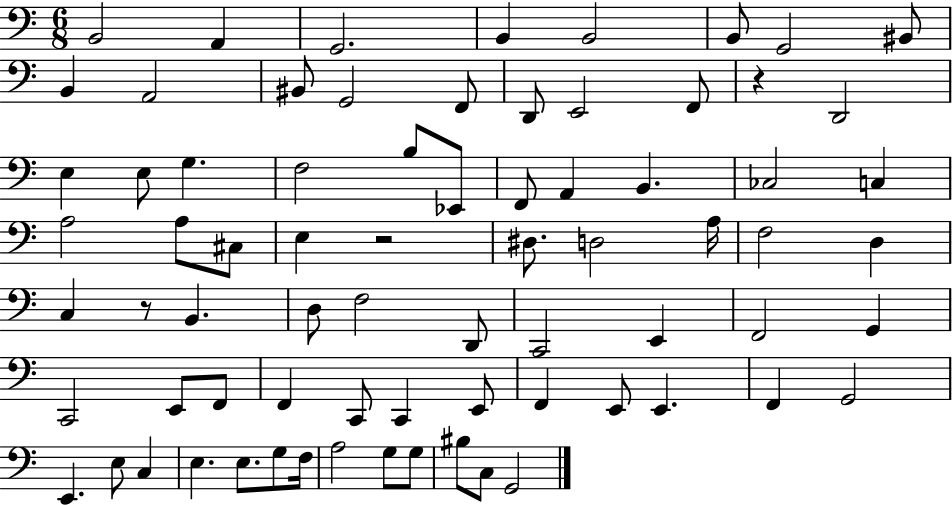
{
  \clef bass
  \numericTimeSignature
  \time 6/8
  \key c \major
  b,2 a,4 | g,2. | b,4 b,2 | b,8 g,2 bis,8 | \break b,4 a,2 | bis,8 g,2 f,8 | d,8 e,2 f,8 | r4 d,2 | \break e4 e8 g4. | f2 b8 ees,8 | f,8 a,4 b,4. | ces2 c4 | \break a2 a8 cis8 | e4 r2 | dis8. d2 a16 | f2 d4 | \break c4 r8 b,4. | d8 f2 d,8 | c,2 e,4 | f,2 g,4 | \break c,2 e,8 f,8 | f,4 c,8 c,4 e,8 | f,4 e,8 e,4. | f,4 g,2 | \break e,4. e8 c4 | e4. e8. g8 f16 | a2 g8 g8 | bis8 c8 g,2 | \break \bar "|."
}